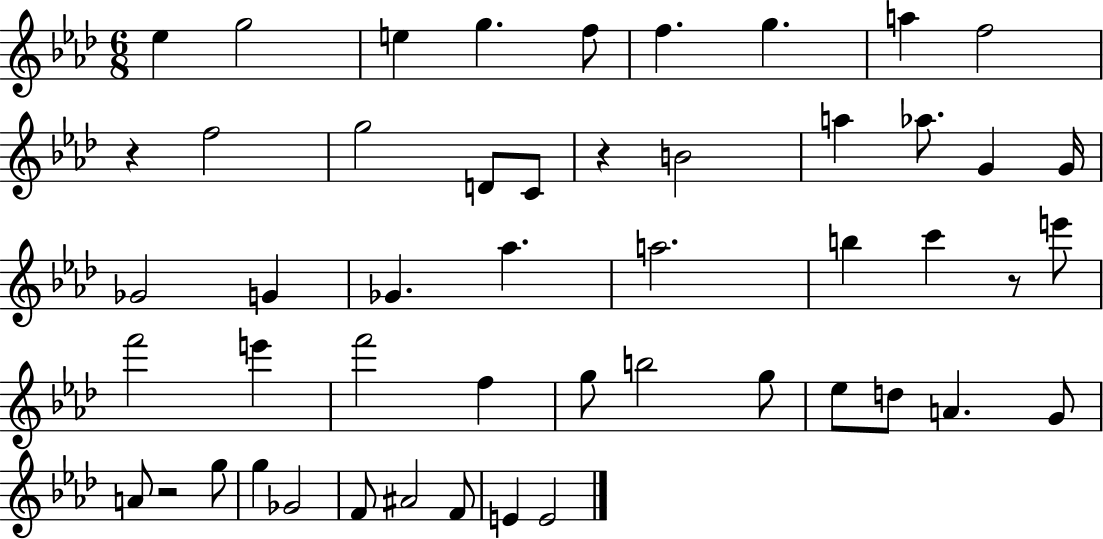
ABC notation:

X:1
T:
M:6/8
L:1/8
K:Ab
e2 g4 | =e2 g3 f | f3 g3 | =a2 f4 |
z2 f4 | g4 =D C | z2 =B4 | =a2 _a3/2 G2 G/2 |
_G4 =G2 | _G3 a3 | =a6 | =b2 c'2 z =e' |
f'4 =e'2 | f'4 f2 | g =b4 g | e =d =A3 G |
=A z4 g | g2 _G4 | F ^A4 F | =E2 =E4 |]